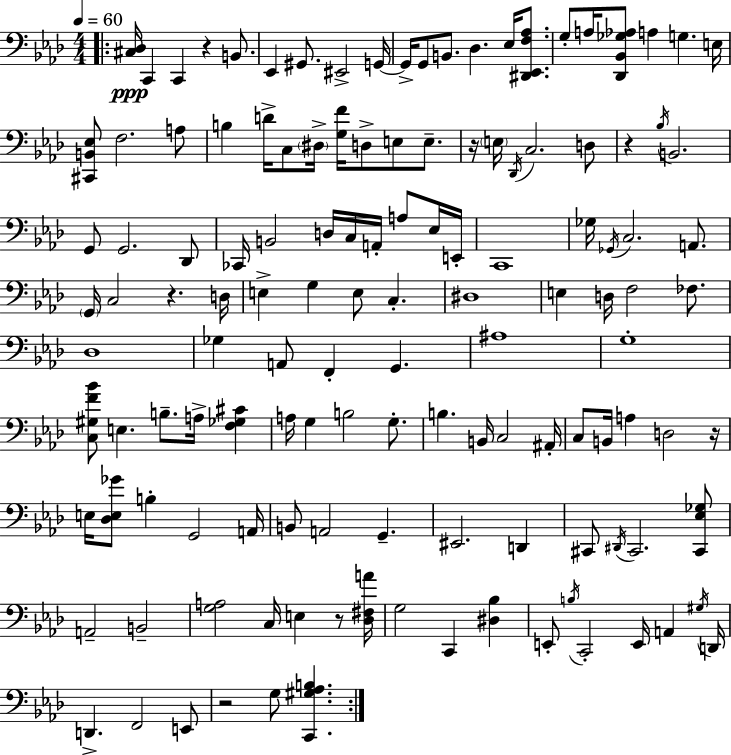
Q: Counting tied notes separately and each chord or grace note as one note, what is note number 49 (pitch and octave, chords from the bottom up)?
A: C2